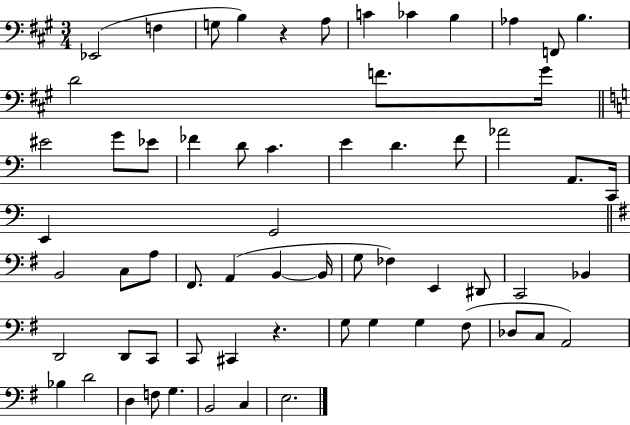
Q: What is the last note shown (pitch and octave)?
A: E3